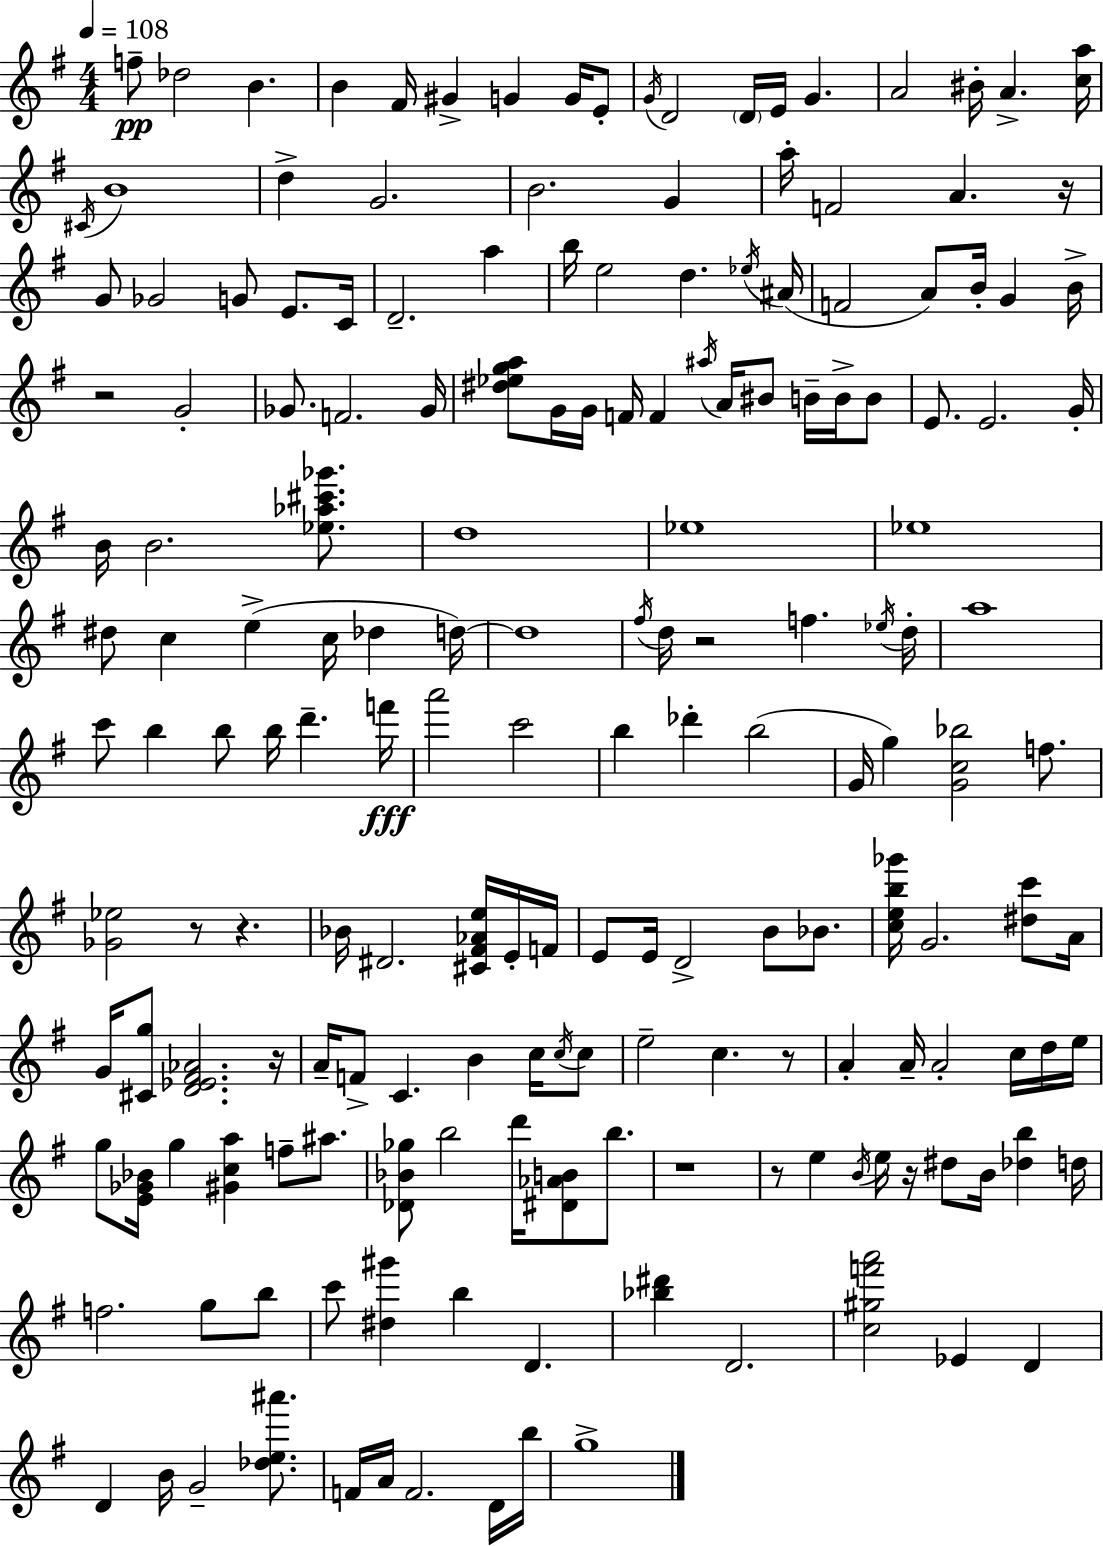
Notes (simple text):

F5/e Db5/h B4/q. B4/q F#4/s G#4/q G4/q G4/s E4/e {G4/s} D4/h D4/s E4/s G4/q. A4/h B#4/s A4/q. [C5,A5]/s {C#4/s} B4/w D5/q G4/h. B4/h. G4/q A5/s F4/h A4/q. R/s G4/e Gb4/h G4/e E4/e. C4/s D4/h. A5/q B5/s E5/h D5/q. {Eb5/s} A#4/s F4/h A4/e B4/s G4/q B4/s R/h G4/h Gb4/e. F4/h. Gb4/s [D#5,Eb5,G5,A5]/e G4/s G4/s F4/s F4/q {A#5/s} A4/s B#4/e B4/s B4/s B4/e E4/e. E4/h. G4/s B4/s B4/h. [Eb5,Ab5,C#6,Gb6]/e. D5/w Eb5/w Eb5/w D#5/e C5/q E5/q C5/s Db5/q D5/s D5/w {F#5/s} D5/s R/h F5/q. {Eb5/s} D5/s A5/w C6/e B5/q B5/e B5/s D6/q. F6/s A6/h C6/h B5/q Db6/q B5/h G4/s G5/q [G4,C5,Bb5]/h F5/e. [Gb4,Eb5]/h R/e R/q. Bb4/s D#4/h. [C#4,F#4,Ab4,E5]/s E4/s F4/s E4/e E4/s D4/h B4/e Bb4/e. [C5,E5,B5,Gb6]/s G4/h. [D#5,C6]/e A4/s G4/s [C#4,G5]/e [D4,Eb4,F#4,Ab4]/h. R/s A4/s F4/e C4/q. B4/q C5/s {C5/s} C5/e E5/h C5/q. R/e A4/q A4/s A4/h C5/s D5/s E5/s G5/e [E4,Gb4,Bb4]/s G5/q [G#4,C5,A5]/q F5/e A#5/e. [Db4,Bb4,Gb5]/e B5/h D6/s [D#4,Ab4,B4]/e B5/e. R/w R/e E5/q {B4/s} E5/s R/s D#5/e B4/s [Db5,B5]/q D5/s F5/h. G5/e B5/e C6/e [D#5,G#6]/q B5/q D4/q. [Bb5,D#6]/q D4/h. [C5,G#5,F6,A6]/h Eb4/q D4/q D4/q B4/s G4/h [Db5,E5,A#6]/e. F4/s A4/s F4/h. D4/s B5/s G5/w